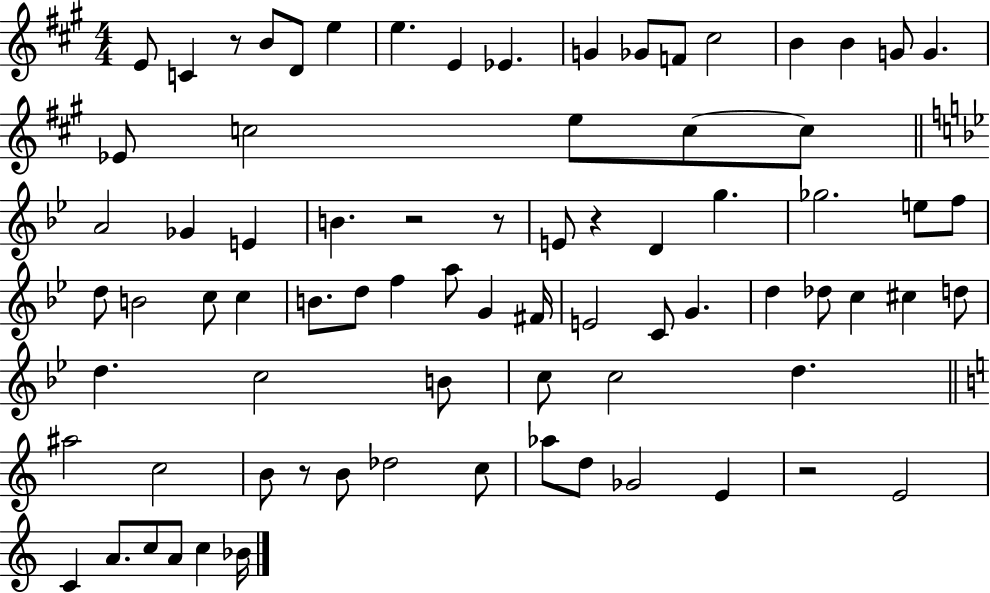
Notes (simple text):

E4/e C4/q R/e B4/e D4/e E5/q E5/q. E4/q Eb4/q. G4/q Gb4/e F4/e C#5/h B4/q B4/q G4/e G4/q. Eb4/e C5/h E5/e C5/e C5/e A4/h Gb4/q E4/q B4/q. R/h R/e E4/e R/q D4/q G5/q. Gb5/h. E5/e F5/e D5/e B4/h C5/e C5/q B4/e. D5/e F5/q A5/e G4/q F#4/s E4/h C4/e G4/q. D5/q Db5/e C5/q C#5/q D5/e D5/q. C5/h B4/e C5/e C5/h D5/q. A#5/h C5/h B4/e R/e B4/e Db5/h C5/e Ab5/e D5/e Gb4/h E4/q R/h E4/h C4/q A4/e. C5/e A4/e C5/q Bb4/s